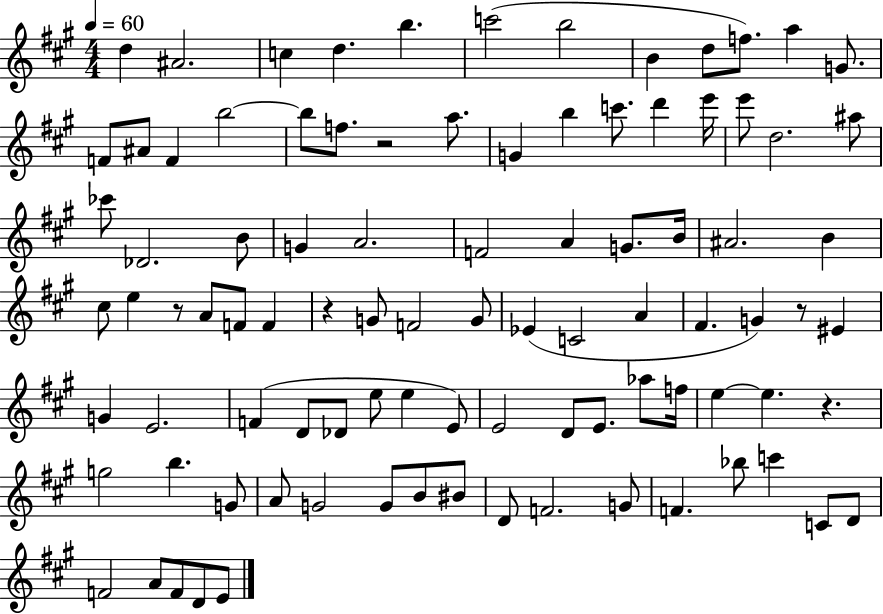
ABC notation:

X:1
T:
M:4/4
L:1/8
Q:1/4=60
K:A
d2 ^A6 | =c2 d3 b3 | (=c'4 b4 | B2 d =f3/2) a2 =G3/2 |
=F ^A =F2 b4- | b =f3/2 z4 a3/2 | =G2 b2 =c'3/2 d'2 e'/2 | e' d6 ^a |
_c' _D6 B | =G2 A6 | =F4 A2 =G3/2 B/2 | ^A6 B2 |
c e2 z A =F =F2 | z2 =G =F4 =G | (_E2 =C4 A2 | F3 =G2) z ^E2 |
=G2 E6 | (=F2 D _D e e2 E) | E4 D E3/2 _a =f/2 | e2- e3 z3 |
=g4 b3 =G | A =G4 =G B ^B | D =F6 =G | =F3 _b =c'2 =C D |
=F4 A =F D E |]